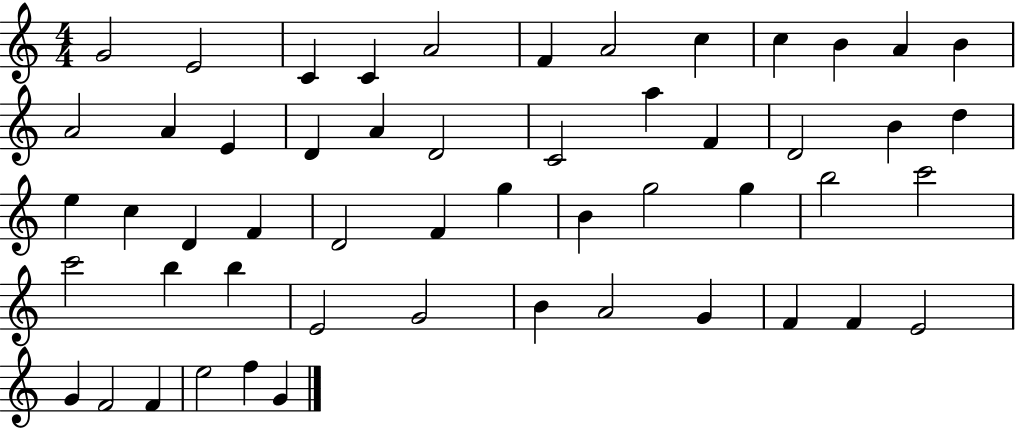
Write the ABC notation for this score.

X:1
T:
M:4/4
L:1/8
K:C
G4 E4 | C2 C2 A4 | F2 A4 c2 | c2 B2 A2 B2 |
A4 A2 E2 | D2 A2 D4 | C4 a2 F2 | D4 B2 d2 |
e2 c2 D2 F2 | D4 F2 g2 | B2 g4 g2 | b4 c'4 |
c'4 b2 b2 | E4 G4 | B2 A4 G2 | F2 F2 E4 |
G2 F4 F2 | e4 f2 G2 |]